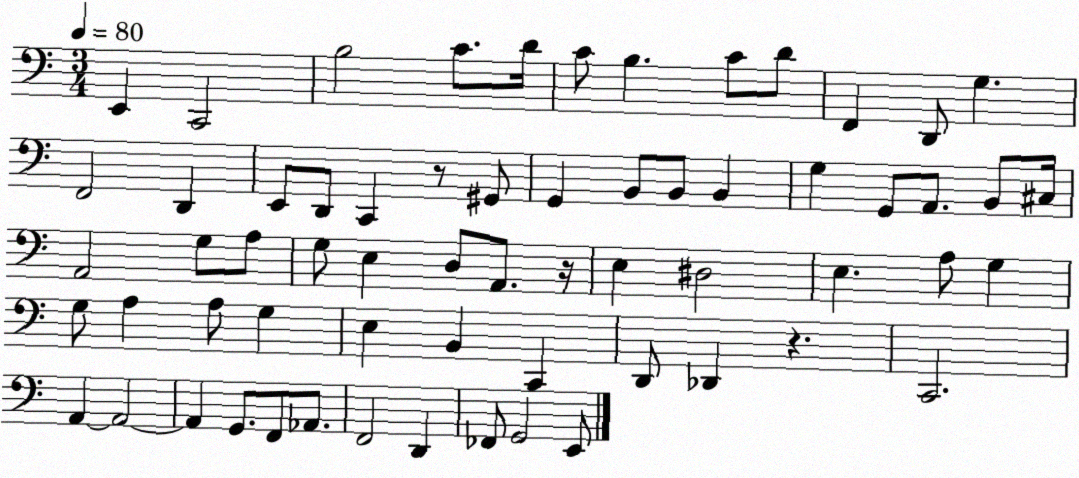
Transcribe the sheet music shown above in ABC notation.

X:1
T:
M:3/4
L:1/8
Q:1/4=80
K:C clef=bass
E,,2 C,,4 | B,4 C3/2 D/2 | C B,3 C D | F,,2 D,, G,3 |
F,,4 D,,2 | E,, D,, C,,2 z ^G,, | G,,2 B,, B,, B,,2 | G,2 G,, A,,3/2 B,, ^C,/2 |
A,,4 G, A, | G, E,2 D, A,,3/2 z/2 | E,2 ^D,4 | E,3 A, G,2 |
G, A,2 A, G,2 | E,2 B,,2 C,,2 | D,, _D,,2 z3 | C,,6 |
A,,2- A,,4- | A,,2 G,,3/2 F,, _A,,3/2 | F,,4 D,,2 | _F,, G,,4 E,, |]